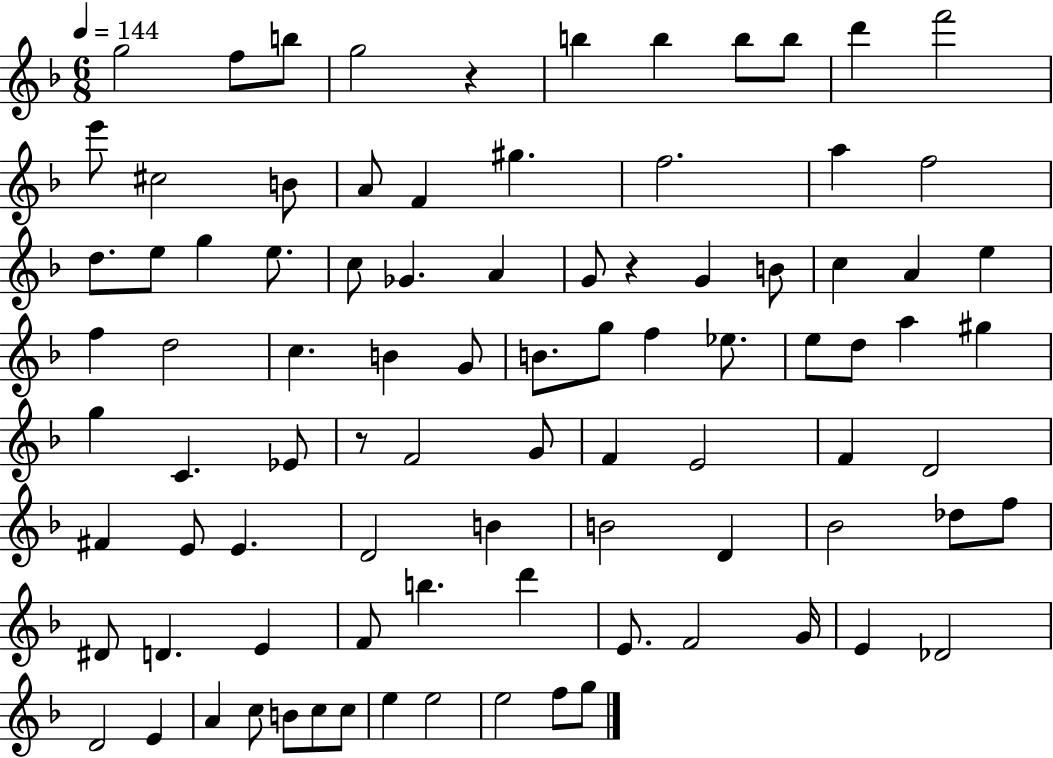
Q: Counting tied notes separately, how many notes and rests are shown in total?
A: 90